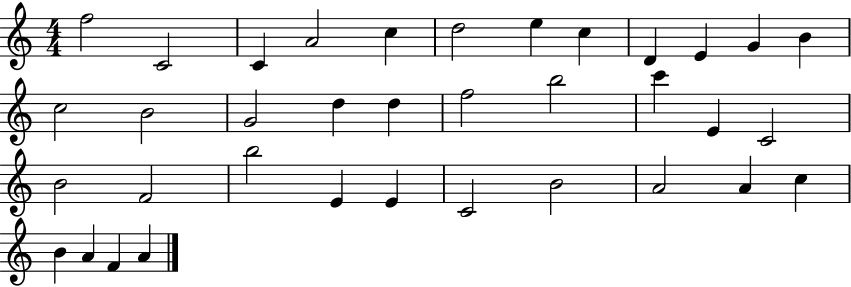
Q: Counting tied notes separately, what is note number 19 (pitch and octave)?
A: B5